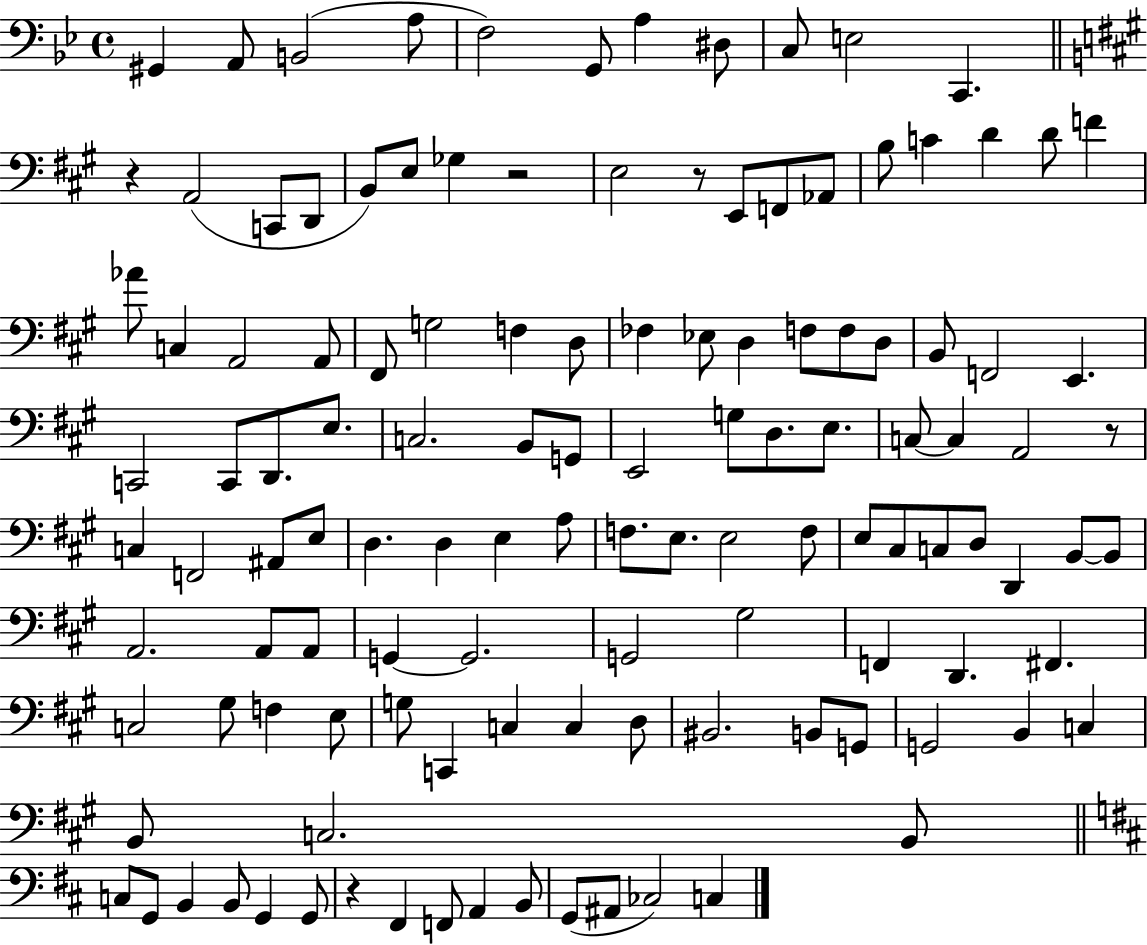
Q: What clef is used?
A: bass